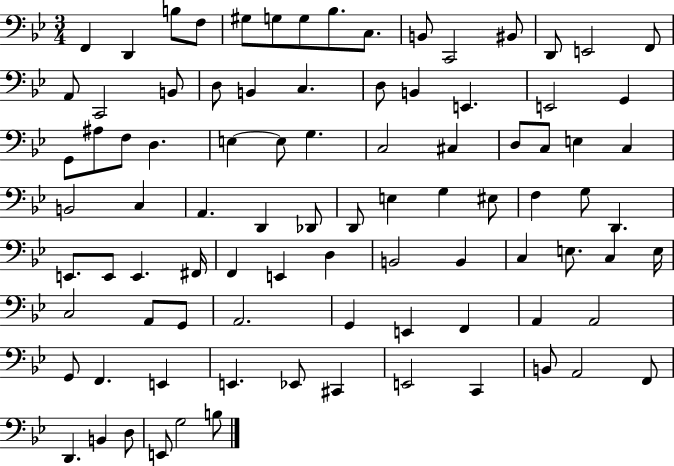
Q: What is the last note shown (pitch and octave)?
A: B3